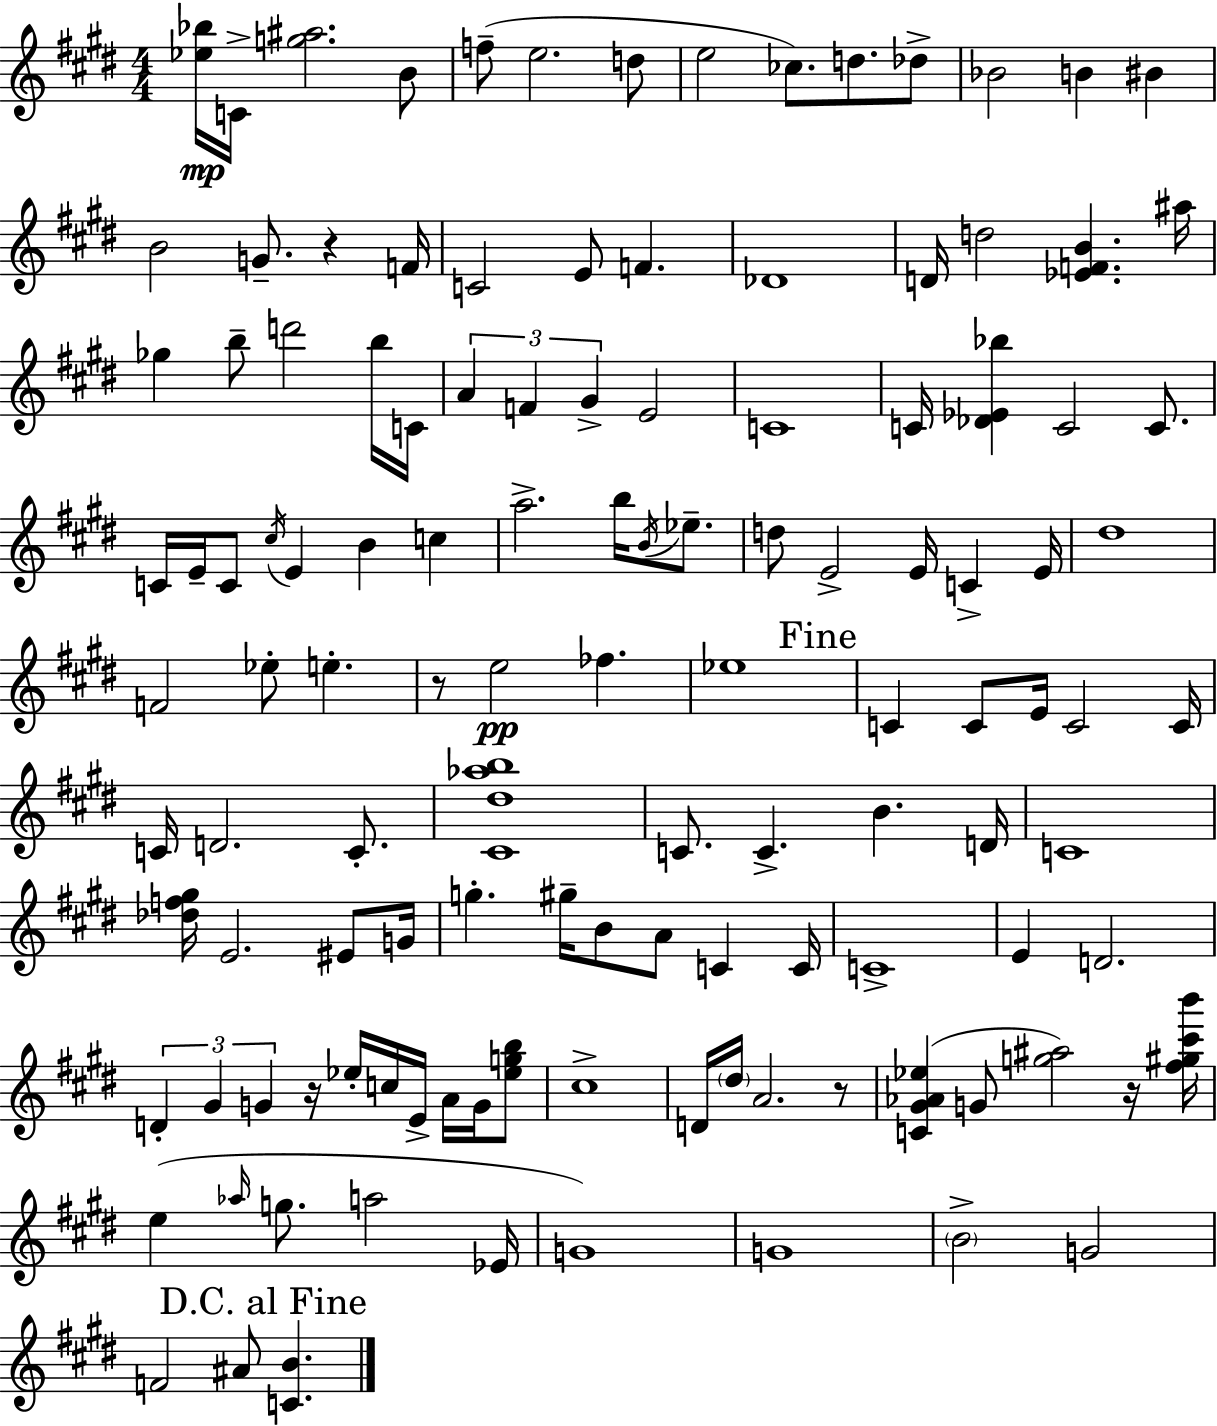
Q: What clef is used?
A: treble